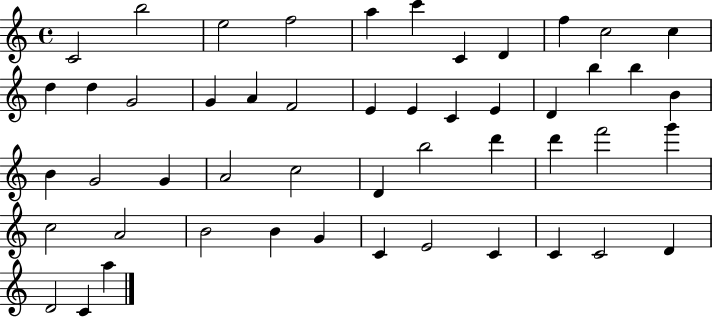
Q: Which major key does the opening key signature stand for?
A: C major